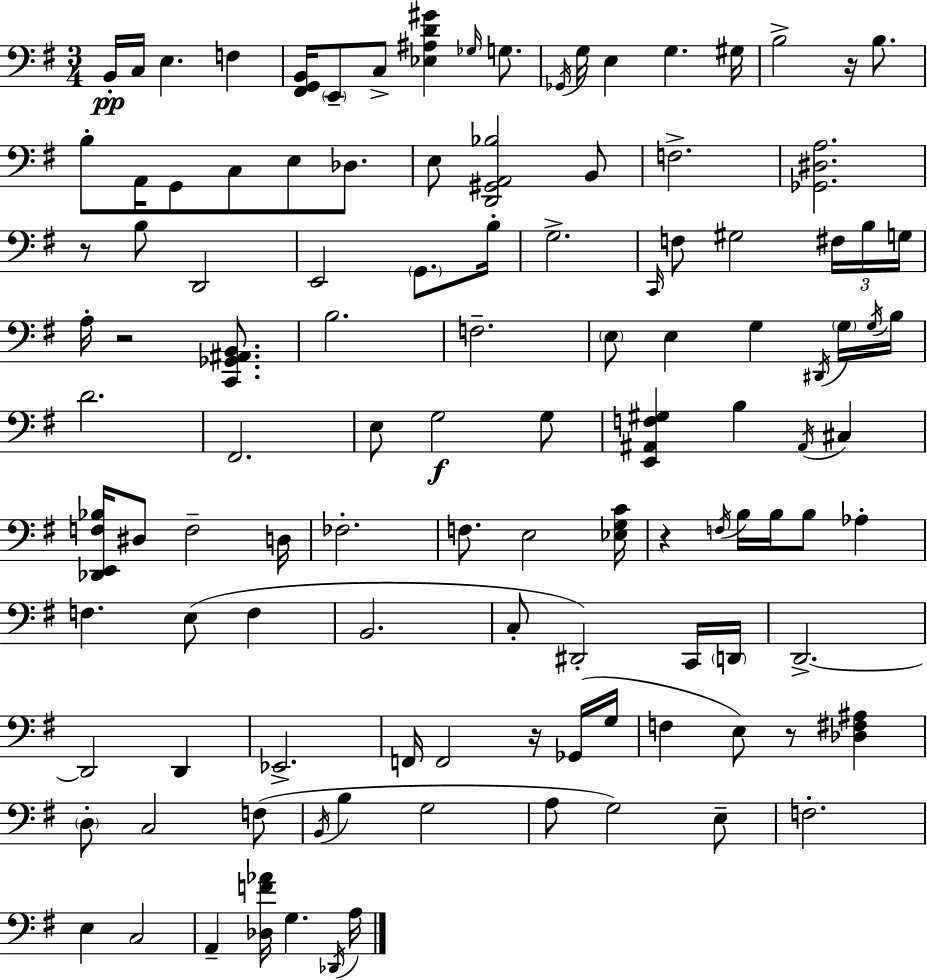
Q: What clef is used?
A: bass